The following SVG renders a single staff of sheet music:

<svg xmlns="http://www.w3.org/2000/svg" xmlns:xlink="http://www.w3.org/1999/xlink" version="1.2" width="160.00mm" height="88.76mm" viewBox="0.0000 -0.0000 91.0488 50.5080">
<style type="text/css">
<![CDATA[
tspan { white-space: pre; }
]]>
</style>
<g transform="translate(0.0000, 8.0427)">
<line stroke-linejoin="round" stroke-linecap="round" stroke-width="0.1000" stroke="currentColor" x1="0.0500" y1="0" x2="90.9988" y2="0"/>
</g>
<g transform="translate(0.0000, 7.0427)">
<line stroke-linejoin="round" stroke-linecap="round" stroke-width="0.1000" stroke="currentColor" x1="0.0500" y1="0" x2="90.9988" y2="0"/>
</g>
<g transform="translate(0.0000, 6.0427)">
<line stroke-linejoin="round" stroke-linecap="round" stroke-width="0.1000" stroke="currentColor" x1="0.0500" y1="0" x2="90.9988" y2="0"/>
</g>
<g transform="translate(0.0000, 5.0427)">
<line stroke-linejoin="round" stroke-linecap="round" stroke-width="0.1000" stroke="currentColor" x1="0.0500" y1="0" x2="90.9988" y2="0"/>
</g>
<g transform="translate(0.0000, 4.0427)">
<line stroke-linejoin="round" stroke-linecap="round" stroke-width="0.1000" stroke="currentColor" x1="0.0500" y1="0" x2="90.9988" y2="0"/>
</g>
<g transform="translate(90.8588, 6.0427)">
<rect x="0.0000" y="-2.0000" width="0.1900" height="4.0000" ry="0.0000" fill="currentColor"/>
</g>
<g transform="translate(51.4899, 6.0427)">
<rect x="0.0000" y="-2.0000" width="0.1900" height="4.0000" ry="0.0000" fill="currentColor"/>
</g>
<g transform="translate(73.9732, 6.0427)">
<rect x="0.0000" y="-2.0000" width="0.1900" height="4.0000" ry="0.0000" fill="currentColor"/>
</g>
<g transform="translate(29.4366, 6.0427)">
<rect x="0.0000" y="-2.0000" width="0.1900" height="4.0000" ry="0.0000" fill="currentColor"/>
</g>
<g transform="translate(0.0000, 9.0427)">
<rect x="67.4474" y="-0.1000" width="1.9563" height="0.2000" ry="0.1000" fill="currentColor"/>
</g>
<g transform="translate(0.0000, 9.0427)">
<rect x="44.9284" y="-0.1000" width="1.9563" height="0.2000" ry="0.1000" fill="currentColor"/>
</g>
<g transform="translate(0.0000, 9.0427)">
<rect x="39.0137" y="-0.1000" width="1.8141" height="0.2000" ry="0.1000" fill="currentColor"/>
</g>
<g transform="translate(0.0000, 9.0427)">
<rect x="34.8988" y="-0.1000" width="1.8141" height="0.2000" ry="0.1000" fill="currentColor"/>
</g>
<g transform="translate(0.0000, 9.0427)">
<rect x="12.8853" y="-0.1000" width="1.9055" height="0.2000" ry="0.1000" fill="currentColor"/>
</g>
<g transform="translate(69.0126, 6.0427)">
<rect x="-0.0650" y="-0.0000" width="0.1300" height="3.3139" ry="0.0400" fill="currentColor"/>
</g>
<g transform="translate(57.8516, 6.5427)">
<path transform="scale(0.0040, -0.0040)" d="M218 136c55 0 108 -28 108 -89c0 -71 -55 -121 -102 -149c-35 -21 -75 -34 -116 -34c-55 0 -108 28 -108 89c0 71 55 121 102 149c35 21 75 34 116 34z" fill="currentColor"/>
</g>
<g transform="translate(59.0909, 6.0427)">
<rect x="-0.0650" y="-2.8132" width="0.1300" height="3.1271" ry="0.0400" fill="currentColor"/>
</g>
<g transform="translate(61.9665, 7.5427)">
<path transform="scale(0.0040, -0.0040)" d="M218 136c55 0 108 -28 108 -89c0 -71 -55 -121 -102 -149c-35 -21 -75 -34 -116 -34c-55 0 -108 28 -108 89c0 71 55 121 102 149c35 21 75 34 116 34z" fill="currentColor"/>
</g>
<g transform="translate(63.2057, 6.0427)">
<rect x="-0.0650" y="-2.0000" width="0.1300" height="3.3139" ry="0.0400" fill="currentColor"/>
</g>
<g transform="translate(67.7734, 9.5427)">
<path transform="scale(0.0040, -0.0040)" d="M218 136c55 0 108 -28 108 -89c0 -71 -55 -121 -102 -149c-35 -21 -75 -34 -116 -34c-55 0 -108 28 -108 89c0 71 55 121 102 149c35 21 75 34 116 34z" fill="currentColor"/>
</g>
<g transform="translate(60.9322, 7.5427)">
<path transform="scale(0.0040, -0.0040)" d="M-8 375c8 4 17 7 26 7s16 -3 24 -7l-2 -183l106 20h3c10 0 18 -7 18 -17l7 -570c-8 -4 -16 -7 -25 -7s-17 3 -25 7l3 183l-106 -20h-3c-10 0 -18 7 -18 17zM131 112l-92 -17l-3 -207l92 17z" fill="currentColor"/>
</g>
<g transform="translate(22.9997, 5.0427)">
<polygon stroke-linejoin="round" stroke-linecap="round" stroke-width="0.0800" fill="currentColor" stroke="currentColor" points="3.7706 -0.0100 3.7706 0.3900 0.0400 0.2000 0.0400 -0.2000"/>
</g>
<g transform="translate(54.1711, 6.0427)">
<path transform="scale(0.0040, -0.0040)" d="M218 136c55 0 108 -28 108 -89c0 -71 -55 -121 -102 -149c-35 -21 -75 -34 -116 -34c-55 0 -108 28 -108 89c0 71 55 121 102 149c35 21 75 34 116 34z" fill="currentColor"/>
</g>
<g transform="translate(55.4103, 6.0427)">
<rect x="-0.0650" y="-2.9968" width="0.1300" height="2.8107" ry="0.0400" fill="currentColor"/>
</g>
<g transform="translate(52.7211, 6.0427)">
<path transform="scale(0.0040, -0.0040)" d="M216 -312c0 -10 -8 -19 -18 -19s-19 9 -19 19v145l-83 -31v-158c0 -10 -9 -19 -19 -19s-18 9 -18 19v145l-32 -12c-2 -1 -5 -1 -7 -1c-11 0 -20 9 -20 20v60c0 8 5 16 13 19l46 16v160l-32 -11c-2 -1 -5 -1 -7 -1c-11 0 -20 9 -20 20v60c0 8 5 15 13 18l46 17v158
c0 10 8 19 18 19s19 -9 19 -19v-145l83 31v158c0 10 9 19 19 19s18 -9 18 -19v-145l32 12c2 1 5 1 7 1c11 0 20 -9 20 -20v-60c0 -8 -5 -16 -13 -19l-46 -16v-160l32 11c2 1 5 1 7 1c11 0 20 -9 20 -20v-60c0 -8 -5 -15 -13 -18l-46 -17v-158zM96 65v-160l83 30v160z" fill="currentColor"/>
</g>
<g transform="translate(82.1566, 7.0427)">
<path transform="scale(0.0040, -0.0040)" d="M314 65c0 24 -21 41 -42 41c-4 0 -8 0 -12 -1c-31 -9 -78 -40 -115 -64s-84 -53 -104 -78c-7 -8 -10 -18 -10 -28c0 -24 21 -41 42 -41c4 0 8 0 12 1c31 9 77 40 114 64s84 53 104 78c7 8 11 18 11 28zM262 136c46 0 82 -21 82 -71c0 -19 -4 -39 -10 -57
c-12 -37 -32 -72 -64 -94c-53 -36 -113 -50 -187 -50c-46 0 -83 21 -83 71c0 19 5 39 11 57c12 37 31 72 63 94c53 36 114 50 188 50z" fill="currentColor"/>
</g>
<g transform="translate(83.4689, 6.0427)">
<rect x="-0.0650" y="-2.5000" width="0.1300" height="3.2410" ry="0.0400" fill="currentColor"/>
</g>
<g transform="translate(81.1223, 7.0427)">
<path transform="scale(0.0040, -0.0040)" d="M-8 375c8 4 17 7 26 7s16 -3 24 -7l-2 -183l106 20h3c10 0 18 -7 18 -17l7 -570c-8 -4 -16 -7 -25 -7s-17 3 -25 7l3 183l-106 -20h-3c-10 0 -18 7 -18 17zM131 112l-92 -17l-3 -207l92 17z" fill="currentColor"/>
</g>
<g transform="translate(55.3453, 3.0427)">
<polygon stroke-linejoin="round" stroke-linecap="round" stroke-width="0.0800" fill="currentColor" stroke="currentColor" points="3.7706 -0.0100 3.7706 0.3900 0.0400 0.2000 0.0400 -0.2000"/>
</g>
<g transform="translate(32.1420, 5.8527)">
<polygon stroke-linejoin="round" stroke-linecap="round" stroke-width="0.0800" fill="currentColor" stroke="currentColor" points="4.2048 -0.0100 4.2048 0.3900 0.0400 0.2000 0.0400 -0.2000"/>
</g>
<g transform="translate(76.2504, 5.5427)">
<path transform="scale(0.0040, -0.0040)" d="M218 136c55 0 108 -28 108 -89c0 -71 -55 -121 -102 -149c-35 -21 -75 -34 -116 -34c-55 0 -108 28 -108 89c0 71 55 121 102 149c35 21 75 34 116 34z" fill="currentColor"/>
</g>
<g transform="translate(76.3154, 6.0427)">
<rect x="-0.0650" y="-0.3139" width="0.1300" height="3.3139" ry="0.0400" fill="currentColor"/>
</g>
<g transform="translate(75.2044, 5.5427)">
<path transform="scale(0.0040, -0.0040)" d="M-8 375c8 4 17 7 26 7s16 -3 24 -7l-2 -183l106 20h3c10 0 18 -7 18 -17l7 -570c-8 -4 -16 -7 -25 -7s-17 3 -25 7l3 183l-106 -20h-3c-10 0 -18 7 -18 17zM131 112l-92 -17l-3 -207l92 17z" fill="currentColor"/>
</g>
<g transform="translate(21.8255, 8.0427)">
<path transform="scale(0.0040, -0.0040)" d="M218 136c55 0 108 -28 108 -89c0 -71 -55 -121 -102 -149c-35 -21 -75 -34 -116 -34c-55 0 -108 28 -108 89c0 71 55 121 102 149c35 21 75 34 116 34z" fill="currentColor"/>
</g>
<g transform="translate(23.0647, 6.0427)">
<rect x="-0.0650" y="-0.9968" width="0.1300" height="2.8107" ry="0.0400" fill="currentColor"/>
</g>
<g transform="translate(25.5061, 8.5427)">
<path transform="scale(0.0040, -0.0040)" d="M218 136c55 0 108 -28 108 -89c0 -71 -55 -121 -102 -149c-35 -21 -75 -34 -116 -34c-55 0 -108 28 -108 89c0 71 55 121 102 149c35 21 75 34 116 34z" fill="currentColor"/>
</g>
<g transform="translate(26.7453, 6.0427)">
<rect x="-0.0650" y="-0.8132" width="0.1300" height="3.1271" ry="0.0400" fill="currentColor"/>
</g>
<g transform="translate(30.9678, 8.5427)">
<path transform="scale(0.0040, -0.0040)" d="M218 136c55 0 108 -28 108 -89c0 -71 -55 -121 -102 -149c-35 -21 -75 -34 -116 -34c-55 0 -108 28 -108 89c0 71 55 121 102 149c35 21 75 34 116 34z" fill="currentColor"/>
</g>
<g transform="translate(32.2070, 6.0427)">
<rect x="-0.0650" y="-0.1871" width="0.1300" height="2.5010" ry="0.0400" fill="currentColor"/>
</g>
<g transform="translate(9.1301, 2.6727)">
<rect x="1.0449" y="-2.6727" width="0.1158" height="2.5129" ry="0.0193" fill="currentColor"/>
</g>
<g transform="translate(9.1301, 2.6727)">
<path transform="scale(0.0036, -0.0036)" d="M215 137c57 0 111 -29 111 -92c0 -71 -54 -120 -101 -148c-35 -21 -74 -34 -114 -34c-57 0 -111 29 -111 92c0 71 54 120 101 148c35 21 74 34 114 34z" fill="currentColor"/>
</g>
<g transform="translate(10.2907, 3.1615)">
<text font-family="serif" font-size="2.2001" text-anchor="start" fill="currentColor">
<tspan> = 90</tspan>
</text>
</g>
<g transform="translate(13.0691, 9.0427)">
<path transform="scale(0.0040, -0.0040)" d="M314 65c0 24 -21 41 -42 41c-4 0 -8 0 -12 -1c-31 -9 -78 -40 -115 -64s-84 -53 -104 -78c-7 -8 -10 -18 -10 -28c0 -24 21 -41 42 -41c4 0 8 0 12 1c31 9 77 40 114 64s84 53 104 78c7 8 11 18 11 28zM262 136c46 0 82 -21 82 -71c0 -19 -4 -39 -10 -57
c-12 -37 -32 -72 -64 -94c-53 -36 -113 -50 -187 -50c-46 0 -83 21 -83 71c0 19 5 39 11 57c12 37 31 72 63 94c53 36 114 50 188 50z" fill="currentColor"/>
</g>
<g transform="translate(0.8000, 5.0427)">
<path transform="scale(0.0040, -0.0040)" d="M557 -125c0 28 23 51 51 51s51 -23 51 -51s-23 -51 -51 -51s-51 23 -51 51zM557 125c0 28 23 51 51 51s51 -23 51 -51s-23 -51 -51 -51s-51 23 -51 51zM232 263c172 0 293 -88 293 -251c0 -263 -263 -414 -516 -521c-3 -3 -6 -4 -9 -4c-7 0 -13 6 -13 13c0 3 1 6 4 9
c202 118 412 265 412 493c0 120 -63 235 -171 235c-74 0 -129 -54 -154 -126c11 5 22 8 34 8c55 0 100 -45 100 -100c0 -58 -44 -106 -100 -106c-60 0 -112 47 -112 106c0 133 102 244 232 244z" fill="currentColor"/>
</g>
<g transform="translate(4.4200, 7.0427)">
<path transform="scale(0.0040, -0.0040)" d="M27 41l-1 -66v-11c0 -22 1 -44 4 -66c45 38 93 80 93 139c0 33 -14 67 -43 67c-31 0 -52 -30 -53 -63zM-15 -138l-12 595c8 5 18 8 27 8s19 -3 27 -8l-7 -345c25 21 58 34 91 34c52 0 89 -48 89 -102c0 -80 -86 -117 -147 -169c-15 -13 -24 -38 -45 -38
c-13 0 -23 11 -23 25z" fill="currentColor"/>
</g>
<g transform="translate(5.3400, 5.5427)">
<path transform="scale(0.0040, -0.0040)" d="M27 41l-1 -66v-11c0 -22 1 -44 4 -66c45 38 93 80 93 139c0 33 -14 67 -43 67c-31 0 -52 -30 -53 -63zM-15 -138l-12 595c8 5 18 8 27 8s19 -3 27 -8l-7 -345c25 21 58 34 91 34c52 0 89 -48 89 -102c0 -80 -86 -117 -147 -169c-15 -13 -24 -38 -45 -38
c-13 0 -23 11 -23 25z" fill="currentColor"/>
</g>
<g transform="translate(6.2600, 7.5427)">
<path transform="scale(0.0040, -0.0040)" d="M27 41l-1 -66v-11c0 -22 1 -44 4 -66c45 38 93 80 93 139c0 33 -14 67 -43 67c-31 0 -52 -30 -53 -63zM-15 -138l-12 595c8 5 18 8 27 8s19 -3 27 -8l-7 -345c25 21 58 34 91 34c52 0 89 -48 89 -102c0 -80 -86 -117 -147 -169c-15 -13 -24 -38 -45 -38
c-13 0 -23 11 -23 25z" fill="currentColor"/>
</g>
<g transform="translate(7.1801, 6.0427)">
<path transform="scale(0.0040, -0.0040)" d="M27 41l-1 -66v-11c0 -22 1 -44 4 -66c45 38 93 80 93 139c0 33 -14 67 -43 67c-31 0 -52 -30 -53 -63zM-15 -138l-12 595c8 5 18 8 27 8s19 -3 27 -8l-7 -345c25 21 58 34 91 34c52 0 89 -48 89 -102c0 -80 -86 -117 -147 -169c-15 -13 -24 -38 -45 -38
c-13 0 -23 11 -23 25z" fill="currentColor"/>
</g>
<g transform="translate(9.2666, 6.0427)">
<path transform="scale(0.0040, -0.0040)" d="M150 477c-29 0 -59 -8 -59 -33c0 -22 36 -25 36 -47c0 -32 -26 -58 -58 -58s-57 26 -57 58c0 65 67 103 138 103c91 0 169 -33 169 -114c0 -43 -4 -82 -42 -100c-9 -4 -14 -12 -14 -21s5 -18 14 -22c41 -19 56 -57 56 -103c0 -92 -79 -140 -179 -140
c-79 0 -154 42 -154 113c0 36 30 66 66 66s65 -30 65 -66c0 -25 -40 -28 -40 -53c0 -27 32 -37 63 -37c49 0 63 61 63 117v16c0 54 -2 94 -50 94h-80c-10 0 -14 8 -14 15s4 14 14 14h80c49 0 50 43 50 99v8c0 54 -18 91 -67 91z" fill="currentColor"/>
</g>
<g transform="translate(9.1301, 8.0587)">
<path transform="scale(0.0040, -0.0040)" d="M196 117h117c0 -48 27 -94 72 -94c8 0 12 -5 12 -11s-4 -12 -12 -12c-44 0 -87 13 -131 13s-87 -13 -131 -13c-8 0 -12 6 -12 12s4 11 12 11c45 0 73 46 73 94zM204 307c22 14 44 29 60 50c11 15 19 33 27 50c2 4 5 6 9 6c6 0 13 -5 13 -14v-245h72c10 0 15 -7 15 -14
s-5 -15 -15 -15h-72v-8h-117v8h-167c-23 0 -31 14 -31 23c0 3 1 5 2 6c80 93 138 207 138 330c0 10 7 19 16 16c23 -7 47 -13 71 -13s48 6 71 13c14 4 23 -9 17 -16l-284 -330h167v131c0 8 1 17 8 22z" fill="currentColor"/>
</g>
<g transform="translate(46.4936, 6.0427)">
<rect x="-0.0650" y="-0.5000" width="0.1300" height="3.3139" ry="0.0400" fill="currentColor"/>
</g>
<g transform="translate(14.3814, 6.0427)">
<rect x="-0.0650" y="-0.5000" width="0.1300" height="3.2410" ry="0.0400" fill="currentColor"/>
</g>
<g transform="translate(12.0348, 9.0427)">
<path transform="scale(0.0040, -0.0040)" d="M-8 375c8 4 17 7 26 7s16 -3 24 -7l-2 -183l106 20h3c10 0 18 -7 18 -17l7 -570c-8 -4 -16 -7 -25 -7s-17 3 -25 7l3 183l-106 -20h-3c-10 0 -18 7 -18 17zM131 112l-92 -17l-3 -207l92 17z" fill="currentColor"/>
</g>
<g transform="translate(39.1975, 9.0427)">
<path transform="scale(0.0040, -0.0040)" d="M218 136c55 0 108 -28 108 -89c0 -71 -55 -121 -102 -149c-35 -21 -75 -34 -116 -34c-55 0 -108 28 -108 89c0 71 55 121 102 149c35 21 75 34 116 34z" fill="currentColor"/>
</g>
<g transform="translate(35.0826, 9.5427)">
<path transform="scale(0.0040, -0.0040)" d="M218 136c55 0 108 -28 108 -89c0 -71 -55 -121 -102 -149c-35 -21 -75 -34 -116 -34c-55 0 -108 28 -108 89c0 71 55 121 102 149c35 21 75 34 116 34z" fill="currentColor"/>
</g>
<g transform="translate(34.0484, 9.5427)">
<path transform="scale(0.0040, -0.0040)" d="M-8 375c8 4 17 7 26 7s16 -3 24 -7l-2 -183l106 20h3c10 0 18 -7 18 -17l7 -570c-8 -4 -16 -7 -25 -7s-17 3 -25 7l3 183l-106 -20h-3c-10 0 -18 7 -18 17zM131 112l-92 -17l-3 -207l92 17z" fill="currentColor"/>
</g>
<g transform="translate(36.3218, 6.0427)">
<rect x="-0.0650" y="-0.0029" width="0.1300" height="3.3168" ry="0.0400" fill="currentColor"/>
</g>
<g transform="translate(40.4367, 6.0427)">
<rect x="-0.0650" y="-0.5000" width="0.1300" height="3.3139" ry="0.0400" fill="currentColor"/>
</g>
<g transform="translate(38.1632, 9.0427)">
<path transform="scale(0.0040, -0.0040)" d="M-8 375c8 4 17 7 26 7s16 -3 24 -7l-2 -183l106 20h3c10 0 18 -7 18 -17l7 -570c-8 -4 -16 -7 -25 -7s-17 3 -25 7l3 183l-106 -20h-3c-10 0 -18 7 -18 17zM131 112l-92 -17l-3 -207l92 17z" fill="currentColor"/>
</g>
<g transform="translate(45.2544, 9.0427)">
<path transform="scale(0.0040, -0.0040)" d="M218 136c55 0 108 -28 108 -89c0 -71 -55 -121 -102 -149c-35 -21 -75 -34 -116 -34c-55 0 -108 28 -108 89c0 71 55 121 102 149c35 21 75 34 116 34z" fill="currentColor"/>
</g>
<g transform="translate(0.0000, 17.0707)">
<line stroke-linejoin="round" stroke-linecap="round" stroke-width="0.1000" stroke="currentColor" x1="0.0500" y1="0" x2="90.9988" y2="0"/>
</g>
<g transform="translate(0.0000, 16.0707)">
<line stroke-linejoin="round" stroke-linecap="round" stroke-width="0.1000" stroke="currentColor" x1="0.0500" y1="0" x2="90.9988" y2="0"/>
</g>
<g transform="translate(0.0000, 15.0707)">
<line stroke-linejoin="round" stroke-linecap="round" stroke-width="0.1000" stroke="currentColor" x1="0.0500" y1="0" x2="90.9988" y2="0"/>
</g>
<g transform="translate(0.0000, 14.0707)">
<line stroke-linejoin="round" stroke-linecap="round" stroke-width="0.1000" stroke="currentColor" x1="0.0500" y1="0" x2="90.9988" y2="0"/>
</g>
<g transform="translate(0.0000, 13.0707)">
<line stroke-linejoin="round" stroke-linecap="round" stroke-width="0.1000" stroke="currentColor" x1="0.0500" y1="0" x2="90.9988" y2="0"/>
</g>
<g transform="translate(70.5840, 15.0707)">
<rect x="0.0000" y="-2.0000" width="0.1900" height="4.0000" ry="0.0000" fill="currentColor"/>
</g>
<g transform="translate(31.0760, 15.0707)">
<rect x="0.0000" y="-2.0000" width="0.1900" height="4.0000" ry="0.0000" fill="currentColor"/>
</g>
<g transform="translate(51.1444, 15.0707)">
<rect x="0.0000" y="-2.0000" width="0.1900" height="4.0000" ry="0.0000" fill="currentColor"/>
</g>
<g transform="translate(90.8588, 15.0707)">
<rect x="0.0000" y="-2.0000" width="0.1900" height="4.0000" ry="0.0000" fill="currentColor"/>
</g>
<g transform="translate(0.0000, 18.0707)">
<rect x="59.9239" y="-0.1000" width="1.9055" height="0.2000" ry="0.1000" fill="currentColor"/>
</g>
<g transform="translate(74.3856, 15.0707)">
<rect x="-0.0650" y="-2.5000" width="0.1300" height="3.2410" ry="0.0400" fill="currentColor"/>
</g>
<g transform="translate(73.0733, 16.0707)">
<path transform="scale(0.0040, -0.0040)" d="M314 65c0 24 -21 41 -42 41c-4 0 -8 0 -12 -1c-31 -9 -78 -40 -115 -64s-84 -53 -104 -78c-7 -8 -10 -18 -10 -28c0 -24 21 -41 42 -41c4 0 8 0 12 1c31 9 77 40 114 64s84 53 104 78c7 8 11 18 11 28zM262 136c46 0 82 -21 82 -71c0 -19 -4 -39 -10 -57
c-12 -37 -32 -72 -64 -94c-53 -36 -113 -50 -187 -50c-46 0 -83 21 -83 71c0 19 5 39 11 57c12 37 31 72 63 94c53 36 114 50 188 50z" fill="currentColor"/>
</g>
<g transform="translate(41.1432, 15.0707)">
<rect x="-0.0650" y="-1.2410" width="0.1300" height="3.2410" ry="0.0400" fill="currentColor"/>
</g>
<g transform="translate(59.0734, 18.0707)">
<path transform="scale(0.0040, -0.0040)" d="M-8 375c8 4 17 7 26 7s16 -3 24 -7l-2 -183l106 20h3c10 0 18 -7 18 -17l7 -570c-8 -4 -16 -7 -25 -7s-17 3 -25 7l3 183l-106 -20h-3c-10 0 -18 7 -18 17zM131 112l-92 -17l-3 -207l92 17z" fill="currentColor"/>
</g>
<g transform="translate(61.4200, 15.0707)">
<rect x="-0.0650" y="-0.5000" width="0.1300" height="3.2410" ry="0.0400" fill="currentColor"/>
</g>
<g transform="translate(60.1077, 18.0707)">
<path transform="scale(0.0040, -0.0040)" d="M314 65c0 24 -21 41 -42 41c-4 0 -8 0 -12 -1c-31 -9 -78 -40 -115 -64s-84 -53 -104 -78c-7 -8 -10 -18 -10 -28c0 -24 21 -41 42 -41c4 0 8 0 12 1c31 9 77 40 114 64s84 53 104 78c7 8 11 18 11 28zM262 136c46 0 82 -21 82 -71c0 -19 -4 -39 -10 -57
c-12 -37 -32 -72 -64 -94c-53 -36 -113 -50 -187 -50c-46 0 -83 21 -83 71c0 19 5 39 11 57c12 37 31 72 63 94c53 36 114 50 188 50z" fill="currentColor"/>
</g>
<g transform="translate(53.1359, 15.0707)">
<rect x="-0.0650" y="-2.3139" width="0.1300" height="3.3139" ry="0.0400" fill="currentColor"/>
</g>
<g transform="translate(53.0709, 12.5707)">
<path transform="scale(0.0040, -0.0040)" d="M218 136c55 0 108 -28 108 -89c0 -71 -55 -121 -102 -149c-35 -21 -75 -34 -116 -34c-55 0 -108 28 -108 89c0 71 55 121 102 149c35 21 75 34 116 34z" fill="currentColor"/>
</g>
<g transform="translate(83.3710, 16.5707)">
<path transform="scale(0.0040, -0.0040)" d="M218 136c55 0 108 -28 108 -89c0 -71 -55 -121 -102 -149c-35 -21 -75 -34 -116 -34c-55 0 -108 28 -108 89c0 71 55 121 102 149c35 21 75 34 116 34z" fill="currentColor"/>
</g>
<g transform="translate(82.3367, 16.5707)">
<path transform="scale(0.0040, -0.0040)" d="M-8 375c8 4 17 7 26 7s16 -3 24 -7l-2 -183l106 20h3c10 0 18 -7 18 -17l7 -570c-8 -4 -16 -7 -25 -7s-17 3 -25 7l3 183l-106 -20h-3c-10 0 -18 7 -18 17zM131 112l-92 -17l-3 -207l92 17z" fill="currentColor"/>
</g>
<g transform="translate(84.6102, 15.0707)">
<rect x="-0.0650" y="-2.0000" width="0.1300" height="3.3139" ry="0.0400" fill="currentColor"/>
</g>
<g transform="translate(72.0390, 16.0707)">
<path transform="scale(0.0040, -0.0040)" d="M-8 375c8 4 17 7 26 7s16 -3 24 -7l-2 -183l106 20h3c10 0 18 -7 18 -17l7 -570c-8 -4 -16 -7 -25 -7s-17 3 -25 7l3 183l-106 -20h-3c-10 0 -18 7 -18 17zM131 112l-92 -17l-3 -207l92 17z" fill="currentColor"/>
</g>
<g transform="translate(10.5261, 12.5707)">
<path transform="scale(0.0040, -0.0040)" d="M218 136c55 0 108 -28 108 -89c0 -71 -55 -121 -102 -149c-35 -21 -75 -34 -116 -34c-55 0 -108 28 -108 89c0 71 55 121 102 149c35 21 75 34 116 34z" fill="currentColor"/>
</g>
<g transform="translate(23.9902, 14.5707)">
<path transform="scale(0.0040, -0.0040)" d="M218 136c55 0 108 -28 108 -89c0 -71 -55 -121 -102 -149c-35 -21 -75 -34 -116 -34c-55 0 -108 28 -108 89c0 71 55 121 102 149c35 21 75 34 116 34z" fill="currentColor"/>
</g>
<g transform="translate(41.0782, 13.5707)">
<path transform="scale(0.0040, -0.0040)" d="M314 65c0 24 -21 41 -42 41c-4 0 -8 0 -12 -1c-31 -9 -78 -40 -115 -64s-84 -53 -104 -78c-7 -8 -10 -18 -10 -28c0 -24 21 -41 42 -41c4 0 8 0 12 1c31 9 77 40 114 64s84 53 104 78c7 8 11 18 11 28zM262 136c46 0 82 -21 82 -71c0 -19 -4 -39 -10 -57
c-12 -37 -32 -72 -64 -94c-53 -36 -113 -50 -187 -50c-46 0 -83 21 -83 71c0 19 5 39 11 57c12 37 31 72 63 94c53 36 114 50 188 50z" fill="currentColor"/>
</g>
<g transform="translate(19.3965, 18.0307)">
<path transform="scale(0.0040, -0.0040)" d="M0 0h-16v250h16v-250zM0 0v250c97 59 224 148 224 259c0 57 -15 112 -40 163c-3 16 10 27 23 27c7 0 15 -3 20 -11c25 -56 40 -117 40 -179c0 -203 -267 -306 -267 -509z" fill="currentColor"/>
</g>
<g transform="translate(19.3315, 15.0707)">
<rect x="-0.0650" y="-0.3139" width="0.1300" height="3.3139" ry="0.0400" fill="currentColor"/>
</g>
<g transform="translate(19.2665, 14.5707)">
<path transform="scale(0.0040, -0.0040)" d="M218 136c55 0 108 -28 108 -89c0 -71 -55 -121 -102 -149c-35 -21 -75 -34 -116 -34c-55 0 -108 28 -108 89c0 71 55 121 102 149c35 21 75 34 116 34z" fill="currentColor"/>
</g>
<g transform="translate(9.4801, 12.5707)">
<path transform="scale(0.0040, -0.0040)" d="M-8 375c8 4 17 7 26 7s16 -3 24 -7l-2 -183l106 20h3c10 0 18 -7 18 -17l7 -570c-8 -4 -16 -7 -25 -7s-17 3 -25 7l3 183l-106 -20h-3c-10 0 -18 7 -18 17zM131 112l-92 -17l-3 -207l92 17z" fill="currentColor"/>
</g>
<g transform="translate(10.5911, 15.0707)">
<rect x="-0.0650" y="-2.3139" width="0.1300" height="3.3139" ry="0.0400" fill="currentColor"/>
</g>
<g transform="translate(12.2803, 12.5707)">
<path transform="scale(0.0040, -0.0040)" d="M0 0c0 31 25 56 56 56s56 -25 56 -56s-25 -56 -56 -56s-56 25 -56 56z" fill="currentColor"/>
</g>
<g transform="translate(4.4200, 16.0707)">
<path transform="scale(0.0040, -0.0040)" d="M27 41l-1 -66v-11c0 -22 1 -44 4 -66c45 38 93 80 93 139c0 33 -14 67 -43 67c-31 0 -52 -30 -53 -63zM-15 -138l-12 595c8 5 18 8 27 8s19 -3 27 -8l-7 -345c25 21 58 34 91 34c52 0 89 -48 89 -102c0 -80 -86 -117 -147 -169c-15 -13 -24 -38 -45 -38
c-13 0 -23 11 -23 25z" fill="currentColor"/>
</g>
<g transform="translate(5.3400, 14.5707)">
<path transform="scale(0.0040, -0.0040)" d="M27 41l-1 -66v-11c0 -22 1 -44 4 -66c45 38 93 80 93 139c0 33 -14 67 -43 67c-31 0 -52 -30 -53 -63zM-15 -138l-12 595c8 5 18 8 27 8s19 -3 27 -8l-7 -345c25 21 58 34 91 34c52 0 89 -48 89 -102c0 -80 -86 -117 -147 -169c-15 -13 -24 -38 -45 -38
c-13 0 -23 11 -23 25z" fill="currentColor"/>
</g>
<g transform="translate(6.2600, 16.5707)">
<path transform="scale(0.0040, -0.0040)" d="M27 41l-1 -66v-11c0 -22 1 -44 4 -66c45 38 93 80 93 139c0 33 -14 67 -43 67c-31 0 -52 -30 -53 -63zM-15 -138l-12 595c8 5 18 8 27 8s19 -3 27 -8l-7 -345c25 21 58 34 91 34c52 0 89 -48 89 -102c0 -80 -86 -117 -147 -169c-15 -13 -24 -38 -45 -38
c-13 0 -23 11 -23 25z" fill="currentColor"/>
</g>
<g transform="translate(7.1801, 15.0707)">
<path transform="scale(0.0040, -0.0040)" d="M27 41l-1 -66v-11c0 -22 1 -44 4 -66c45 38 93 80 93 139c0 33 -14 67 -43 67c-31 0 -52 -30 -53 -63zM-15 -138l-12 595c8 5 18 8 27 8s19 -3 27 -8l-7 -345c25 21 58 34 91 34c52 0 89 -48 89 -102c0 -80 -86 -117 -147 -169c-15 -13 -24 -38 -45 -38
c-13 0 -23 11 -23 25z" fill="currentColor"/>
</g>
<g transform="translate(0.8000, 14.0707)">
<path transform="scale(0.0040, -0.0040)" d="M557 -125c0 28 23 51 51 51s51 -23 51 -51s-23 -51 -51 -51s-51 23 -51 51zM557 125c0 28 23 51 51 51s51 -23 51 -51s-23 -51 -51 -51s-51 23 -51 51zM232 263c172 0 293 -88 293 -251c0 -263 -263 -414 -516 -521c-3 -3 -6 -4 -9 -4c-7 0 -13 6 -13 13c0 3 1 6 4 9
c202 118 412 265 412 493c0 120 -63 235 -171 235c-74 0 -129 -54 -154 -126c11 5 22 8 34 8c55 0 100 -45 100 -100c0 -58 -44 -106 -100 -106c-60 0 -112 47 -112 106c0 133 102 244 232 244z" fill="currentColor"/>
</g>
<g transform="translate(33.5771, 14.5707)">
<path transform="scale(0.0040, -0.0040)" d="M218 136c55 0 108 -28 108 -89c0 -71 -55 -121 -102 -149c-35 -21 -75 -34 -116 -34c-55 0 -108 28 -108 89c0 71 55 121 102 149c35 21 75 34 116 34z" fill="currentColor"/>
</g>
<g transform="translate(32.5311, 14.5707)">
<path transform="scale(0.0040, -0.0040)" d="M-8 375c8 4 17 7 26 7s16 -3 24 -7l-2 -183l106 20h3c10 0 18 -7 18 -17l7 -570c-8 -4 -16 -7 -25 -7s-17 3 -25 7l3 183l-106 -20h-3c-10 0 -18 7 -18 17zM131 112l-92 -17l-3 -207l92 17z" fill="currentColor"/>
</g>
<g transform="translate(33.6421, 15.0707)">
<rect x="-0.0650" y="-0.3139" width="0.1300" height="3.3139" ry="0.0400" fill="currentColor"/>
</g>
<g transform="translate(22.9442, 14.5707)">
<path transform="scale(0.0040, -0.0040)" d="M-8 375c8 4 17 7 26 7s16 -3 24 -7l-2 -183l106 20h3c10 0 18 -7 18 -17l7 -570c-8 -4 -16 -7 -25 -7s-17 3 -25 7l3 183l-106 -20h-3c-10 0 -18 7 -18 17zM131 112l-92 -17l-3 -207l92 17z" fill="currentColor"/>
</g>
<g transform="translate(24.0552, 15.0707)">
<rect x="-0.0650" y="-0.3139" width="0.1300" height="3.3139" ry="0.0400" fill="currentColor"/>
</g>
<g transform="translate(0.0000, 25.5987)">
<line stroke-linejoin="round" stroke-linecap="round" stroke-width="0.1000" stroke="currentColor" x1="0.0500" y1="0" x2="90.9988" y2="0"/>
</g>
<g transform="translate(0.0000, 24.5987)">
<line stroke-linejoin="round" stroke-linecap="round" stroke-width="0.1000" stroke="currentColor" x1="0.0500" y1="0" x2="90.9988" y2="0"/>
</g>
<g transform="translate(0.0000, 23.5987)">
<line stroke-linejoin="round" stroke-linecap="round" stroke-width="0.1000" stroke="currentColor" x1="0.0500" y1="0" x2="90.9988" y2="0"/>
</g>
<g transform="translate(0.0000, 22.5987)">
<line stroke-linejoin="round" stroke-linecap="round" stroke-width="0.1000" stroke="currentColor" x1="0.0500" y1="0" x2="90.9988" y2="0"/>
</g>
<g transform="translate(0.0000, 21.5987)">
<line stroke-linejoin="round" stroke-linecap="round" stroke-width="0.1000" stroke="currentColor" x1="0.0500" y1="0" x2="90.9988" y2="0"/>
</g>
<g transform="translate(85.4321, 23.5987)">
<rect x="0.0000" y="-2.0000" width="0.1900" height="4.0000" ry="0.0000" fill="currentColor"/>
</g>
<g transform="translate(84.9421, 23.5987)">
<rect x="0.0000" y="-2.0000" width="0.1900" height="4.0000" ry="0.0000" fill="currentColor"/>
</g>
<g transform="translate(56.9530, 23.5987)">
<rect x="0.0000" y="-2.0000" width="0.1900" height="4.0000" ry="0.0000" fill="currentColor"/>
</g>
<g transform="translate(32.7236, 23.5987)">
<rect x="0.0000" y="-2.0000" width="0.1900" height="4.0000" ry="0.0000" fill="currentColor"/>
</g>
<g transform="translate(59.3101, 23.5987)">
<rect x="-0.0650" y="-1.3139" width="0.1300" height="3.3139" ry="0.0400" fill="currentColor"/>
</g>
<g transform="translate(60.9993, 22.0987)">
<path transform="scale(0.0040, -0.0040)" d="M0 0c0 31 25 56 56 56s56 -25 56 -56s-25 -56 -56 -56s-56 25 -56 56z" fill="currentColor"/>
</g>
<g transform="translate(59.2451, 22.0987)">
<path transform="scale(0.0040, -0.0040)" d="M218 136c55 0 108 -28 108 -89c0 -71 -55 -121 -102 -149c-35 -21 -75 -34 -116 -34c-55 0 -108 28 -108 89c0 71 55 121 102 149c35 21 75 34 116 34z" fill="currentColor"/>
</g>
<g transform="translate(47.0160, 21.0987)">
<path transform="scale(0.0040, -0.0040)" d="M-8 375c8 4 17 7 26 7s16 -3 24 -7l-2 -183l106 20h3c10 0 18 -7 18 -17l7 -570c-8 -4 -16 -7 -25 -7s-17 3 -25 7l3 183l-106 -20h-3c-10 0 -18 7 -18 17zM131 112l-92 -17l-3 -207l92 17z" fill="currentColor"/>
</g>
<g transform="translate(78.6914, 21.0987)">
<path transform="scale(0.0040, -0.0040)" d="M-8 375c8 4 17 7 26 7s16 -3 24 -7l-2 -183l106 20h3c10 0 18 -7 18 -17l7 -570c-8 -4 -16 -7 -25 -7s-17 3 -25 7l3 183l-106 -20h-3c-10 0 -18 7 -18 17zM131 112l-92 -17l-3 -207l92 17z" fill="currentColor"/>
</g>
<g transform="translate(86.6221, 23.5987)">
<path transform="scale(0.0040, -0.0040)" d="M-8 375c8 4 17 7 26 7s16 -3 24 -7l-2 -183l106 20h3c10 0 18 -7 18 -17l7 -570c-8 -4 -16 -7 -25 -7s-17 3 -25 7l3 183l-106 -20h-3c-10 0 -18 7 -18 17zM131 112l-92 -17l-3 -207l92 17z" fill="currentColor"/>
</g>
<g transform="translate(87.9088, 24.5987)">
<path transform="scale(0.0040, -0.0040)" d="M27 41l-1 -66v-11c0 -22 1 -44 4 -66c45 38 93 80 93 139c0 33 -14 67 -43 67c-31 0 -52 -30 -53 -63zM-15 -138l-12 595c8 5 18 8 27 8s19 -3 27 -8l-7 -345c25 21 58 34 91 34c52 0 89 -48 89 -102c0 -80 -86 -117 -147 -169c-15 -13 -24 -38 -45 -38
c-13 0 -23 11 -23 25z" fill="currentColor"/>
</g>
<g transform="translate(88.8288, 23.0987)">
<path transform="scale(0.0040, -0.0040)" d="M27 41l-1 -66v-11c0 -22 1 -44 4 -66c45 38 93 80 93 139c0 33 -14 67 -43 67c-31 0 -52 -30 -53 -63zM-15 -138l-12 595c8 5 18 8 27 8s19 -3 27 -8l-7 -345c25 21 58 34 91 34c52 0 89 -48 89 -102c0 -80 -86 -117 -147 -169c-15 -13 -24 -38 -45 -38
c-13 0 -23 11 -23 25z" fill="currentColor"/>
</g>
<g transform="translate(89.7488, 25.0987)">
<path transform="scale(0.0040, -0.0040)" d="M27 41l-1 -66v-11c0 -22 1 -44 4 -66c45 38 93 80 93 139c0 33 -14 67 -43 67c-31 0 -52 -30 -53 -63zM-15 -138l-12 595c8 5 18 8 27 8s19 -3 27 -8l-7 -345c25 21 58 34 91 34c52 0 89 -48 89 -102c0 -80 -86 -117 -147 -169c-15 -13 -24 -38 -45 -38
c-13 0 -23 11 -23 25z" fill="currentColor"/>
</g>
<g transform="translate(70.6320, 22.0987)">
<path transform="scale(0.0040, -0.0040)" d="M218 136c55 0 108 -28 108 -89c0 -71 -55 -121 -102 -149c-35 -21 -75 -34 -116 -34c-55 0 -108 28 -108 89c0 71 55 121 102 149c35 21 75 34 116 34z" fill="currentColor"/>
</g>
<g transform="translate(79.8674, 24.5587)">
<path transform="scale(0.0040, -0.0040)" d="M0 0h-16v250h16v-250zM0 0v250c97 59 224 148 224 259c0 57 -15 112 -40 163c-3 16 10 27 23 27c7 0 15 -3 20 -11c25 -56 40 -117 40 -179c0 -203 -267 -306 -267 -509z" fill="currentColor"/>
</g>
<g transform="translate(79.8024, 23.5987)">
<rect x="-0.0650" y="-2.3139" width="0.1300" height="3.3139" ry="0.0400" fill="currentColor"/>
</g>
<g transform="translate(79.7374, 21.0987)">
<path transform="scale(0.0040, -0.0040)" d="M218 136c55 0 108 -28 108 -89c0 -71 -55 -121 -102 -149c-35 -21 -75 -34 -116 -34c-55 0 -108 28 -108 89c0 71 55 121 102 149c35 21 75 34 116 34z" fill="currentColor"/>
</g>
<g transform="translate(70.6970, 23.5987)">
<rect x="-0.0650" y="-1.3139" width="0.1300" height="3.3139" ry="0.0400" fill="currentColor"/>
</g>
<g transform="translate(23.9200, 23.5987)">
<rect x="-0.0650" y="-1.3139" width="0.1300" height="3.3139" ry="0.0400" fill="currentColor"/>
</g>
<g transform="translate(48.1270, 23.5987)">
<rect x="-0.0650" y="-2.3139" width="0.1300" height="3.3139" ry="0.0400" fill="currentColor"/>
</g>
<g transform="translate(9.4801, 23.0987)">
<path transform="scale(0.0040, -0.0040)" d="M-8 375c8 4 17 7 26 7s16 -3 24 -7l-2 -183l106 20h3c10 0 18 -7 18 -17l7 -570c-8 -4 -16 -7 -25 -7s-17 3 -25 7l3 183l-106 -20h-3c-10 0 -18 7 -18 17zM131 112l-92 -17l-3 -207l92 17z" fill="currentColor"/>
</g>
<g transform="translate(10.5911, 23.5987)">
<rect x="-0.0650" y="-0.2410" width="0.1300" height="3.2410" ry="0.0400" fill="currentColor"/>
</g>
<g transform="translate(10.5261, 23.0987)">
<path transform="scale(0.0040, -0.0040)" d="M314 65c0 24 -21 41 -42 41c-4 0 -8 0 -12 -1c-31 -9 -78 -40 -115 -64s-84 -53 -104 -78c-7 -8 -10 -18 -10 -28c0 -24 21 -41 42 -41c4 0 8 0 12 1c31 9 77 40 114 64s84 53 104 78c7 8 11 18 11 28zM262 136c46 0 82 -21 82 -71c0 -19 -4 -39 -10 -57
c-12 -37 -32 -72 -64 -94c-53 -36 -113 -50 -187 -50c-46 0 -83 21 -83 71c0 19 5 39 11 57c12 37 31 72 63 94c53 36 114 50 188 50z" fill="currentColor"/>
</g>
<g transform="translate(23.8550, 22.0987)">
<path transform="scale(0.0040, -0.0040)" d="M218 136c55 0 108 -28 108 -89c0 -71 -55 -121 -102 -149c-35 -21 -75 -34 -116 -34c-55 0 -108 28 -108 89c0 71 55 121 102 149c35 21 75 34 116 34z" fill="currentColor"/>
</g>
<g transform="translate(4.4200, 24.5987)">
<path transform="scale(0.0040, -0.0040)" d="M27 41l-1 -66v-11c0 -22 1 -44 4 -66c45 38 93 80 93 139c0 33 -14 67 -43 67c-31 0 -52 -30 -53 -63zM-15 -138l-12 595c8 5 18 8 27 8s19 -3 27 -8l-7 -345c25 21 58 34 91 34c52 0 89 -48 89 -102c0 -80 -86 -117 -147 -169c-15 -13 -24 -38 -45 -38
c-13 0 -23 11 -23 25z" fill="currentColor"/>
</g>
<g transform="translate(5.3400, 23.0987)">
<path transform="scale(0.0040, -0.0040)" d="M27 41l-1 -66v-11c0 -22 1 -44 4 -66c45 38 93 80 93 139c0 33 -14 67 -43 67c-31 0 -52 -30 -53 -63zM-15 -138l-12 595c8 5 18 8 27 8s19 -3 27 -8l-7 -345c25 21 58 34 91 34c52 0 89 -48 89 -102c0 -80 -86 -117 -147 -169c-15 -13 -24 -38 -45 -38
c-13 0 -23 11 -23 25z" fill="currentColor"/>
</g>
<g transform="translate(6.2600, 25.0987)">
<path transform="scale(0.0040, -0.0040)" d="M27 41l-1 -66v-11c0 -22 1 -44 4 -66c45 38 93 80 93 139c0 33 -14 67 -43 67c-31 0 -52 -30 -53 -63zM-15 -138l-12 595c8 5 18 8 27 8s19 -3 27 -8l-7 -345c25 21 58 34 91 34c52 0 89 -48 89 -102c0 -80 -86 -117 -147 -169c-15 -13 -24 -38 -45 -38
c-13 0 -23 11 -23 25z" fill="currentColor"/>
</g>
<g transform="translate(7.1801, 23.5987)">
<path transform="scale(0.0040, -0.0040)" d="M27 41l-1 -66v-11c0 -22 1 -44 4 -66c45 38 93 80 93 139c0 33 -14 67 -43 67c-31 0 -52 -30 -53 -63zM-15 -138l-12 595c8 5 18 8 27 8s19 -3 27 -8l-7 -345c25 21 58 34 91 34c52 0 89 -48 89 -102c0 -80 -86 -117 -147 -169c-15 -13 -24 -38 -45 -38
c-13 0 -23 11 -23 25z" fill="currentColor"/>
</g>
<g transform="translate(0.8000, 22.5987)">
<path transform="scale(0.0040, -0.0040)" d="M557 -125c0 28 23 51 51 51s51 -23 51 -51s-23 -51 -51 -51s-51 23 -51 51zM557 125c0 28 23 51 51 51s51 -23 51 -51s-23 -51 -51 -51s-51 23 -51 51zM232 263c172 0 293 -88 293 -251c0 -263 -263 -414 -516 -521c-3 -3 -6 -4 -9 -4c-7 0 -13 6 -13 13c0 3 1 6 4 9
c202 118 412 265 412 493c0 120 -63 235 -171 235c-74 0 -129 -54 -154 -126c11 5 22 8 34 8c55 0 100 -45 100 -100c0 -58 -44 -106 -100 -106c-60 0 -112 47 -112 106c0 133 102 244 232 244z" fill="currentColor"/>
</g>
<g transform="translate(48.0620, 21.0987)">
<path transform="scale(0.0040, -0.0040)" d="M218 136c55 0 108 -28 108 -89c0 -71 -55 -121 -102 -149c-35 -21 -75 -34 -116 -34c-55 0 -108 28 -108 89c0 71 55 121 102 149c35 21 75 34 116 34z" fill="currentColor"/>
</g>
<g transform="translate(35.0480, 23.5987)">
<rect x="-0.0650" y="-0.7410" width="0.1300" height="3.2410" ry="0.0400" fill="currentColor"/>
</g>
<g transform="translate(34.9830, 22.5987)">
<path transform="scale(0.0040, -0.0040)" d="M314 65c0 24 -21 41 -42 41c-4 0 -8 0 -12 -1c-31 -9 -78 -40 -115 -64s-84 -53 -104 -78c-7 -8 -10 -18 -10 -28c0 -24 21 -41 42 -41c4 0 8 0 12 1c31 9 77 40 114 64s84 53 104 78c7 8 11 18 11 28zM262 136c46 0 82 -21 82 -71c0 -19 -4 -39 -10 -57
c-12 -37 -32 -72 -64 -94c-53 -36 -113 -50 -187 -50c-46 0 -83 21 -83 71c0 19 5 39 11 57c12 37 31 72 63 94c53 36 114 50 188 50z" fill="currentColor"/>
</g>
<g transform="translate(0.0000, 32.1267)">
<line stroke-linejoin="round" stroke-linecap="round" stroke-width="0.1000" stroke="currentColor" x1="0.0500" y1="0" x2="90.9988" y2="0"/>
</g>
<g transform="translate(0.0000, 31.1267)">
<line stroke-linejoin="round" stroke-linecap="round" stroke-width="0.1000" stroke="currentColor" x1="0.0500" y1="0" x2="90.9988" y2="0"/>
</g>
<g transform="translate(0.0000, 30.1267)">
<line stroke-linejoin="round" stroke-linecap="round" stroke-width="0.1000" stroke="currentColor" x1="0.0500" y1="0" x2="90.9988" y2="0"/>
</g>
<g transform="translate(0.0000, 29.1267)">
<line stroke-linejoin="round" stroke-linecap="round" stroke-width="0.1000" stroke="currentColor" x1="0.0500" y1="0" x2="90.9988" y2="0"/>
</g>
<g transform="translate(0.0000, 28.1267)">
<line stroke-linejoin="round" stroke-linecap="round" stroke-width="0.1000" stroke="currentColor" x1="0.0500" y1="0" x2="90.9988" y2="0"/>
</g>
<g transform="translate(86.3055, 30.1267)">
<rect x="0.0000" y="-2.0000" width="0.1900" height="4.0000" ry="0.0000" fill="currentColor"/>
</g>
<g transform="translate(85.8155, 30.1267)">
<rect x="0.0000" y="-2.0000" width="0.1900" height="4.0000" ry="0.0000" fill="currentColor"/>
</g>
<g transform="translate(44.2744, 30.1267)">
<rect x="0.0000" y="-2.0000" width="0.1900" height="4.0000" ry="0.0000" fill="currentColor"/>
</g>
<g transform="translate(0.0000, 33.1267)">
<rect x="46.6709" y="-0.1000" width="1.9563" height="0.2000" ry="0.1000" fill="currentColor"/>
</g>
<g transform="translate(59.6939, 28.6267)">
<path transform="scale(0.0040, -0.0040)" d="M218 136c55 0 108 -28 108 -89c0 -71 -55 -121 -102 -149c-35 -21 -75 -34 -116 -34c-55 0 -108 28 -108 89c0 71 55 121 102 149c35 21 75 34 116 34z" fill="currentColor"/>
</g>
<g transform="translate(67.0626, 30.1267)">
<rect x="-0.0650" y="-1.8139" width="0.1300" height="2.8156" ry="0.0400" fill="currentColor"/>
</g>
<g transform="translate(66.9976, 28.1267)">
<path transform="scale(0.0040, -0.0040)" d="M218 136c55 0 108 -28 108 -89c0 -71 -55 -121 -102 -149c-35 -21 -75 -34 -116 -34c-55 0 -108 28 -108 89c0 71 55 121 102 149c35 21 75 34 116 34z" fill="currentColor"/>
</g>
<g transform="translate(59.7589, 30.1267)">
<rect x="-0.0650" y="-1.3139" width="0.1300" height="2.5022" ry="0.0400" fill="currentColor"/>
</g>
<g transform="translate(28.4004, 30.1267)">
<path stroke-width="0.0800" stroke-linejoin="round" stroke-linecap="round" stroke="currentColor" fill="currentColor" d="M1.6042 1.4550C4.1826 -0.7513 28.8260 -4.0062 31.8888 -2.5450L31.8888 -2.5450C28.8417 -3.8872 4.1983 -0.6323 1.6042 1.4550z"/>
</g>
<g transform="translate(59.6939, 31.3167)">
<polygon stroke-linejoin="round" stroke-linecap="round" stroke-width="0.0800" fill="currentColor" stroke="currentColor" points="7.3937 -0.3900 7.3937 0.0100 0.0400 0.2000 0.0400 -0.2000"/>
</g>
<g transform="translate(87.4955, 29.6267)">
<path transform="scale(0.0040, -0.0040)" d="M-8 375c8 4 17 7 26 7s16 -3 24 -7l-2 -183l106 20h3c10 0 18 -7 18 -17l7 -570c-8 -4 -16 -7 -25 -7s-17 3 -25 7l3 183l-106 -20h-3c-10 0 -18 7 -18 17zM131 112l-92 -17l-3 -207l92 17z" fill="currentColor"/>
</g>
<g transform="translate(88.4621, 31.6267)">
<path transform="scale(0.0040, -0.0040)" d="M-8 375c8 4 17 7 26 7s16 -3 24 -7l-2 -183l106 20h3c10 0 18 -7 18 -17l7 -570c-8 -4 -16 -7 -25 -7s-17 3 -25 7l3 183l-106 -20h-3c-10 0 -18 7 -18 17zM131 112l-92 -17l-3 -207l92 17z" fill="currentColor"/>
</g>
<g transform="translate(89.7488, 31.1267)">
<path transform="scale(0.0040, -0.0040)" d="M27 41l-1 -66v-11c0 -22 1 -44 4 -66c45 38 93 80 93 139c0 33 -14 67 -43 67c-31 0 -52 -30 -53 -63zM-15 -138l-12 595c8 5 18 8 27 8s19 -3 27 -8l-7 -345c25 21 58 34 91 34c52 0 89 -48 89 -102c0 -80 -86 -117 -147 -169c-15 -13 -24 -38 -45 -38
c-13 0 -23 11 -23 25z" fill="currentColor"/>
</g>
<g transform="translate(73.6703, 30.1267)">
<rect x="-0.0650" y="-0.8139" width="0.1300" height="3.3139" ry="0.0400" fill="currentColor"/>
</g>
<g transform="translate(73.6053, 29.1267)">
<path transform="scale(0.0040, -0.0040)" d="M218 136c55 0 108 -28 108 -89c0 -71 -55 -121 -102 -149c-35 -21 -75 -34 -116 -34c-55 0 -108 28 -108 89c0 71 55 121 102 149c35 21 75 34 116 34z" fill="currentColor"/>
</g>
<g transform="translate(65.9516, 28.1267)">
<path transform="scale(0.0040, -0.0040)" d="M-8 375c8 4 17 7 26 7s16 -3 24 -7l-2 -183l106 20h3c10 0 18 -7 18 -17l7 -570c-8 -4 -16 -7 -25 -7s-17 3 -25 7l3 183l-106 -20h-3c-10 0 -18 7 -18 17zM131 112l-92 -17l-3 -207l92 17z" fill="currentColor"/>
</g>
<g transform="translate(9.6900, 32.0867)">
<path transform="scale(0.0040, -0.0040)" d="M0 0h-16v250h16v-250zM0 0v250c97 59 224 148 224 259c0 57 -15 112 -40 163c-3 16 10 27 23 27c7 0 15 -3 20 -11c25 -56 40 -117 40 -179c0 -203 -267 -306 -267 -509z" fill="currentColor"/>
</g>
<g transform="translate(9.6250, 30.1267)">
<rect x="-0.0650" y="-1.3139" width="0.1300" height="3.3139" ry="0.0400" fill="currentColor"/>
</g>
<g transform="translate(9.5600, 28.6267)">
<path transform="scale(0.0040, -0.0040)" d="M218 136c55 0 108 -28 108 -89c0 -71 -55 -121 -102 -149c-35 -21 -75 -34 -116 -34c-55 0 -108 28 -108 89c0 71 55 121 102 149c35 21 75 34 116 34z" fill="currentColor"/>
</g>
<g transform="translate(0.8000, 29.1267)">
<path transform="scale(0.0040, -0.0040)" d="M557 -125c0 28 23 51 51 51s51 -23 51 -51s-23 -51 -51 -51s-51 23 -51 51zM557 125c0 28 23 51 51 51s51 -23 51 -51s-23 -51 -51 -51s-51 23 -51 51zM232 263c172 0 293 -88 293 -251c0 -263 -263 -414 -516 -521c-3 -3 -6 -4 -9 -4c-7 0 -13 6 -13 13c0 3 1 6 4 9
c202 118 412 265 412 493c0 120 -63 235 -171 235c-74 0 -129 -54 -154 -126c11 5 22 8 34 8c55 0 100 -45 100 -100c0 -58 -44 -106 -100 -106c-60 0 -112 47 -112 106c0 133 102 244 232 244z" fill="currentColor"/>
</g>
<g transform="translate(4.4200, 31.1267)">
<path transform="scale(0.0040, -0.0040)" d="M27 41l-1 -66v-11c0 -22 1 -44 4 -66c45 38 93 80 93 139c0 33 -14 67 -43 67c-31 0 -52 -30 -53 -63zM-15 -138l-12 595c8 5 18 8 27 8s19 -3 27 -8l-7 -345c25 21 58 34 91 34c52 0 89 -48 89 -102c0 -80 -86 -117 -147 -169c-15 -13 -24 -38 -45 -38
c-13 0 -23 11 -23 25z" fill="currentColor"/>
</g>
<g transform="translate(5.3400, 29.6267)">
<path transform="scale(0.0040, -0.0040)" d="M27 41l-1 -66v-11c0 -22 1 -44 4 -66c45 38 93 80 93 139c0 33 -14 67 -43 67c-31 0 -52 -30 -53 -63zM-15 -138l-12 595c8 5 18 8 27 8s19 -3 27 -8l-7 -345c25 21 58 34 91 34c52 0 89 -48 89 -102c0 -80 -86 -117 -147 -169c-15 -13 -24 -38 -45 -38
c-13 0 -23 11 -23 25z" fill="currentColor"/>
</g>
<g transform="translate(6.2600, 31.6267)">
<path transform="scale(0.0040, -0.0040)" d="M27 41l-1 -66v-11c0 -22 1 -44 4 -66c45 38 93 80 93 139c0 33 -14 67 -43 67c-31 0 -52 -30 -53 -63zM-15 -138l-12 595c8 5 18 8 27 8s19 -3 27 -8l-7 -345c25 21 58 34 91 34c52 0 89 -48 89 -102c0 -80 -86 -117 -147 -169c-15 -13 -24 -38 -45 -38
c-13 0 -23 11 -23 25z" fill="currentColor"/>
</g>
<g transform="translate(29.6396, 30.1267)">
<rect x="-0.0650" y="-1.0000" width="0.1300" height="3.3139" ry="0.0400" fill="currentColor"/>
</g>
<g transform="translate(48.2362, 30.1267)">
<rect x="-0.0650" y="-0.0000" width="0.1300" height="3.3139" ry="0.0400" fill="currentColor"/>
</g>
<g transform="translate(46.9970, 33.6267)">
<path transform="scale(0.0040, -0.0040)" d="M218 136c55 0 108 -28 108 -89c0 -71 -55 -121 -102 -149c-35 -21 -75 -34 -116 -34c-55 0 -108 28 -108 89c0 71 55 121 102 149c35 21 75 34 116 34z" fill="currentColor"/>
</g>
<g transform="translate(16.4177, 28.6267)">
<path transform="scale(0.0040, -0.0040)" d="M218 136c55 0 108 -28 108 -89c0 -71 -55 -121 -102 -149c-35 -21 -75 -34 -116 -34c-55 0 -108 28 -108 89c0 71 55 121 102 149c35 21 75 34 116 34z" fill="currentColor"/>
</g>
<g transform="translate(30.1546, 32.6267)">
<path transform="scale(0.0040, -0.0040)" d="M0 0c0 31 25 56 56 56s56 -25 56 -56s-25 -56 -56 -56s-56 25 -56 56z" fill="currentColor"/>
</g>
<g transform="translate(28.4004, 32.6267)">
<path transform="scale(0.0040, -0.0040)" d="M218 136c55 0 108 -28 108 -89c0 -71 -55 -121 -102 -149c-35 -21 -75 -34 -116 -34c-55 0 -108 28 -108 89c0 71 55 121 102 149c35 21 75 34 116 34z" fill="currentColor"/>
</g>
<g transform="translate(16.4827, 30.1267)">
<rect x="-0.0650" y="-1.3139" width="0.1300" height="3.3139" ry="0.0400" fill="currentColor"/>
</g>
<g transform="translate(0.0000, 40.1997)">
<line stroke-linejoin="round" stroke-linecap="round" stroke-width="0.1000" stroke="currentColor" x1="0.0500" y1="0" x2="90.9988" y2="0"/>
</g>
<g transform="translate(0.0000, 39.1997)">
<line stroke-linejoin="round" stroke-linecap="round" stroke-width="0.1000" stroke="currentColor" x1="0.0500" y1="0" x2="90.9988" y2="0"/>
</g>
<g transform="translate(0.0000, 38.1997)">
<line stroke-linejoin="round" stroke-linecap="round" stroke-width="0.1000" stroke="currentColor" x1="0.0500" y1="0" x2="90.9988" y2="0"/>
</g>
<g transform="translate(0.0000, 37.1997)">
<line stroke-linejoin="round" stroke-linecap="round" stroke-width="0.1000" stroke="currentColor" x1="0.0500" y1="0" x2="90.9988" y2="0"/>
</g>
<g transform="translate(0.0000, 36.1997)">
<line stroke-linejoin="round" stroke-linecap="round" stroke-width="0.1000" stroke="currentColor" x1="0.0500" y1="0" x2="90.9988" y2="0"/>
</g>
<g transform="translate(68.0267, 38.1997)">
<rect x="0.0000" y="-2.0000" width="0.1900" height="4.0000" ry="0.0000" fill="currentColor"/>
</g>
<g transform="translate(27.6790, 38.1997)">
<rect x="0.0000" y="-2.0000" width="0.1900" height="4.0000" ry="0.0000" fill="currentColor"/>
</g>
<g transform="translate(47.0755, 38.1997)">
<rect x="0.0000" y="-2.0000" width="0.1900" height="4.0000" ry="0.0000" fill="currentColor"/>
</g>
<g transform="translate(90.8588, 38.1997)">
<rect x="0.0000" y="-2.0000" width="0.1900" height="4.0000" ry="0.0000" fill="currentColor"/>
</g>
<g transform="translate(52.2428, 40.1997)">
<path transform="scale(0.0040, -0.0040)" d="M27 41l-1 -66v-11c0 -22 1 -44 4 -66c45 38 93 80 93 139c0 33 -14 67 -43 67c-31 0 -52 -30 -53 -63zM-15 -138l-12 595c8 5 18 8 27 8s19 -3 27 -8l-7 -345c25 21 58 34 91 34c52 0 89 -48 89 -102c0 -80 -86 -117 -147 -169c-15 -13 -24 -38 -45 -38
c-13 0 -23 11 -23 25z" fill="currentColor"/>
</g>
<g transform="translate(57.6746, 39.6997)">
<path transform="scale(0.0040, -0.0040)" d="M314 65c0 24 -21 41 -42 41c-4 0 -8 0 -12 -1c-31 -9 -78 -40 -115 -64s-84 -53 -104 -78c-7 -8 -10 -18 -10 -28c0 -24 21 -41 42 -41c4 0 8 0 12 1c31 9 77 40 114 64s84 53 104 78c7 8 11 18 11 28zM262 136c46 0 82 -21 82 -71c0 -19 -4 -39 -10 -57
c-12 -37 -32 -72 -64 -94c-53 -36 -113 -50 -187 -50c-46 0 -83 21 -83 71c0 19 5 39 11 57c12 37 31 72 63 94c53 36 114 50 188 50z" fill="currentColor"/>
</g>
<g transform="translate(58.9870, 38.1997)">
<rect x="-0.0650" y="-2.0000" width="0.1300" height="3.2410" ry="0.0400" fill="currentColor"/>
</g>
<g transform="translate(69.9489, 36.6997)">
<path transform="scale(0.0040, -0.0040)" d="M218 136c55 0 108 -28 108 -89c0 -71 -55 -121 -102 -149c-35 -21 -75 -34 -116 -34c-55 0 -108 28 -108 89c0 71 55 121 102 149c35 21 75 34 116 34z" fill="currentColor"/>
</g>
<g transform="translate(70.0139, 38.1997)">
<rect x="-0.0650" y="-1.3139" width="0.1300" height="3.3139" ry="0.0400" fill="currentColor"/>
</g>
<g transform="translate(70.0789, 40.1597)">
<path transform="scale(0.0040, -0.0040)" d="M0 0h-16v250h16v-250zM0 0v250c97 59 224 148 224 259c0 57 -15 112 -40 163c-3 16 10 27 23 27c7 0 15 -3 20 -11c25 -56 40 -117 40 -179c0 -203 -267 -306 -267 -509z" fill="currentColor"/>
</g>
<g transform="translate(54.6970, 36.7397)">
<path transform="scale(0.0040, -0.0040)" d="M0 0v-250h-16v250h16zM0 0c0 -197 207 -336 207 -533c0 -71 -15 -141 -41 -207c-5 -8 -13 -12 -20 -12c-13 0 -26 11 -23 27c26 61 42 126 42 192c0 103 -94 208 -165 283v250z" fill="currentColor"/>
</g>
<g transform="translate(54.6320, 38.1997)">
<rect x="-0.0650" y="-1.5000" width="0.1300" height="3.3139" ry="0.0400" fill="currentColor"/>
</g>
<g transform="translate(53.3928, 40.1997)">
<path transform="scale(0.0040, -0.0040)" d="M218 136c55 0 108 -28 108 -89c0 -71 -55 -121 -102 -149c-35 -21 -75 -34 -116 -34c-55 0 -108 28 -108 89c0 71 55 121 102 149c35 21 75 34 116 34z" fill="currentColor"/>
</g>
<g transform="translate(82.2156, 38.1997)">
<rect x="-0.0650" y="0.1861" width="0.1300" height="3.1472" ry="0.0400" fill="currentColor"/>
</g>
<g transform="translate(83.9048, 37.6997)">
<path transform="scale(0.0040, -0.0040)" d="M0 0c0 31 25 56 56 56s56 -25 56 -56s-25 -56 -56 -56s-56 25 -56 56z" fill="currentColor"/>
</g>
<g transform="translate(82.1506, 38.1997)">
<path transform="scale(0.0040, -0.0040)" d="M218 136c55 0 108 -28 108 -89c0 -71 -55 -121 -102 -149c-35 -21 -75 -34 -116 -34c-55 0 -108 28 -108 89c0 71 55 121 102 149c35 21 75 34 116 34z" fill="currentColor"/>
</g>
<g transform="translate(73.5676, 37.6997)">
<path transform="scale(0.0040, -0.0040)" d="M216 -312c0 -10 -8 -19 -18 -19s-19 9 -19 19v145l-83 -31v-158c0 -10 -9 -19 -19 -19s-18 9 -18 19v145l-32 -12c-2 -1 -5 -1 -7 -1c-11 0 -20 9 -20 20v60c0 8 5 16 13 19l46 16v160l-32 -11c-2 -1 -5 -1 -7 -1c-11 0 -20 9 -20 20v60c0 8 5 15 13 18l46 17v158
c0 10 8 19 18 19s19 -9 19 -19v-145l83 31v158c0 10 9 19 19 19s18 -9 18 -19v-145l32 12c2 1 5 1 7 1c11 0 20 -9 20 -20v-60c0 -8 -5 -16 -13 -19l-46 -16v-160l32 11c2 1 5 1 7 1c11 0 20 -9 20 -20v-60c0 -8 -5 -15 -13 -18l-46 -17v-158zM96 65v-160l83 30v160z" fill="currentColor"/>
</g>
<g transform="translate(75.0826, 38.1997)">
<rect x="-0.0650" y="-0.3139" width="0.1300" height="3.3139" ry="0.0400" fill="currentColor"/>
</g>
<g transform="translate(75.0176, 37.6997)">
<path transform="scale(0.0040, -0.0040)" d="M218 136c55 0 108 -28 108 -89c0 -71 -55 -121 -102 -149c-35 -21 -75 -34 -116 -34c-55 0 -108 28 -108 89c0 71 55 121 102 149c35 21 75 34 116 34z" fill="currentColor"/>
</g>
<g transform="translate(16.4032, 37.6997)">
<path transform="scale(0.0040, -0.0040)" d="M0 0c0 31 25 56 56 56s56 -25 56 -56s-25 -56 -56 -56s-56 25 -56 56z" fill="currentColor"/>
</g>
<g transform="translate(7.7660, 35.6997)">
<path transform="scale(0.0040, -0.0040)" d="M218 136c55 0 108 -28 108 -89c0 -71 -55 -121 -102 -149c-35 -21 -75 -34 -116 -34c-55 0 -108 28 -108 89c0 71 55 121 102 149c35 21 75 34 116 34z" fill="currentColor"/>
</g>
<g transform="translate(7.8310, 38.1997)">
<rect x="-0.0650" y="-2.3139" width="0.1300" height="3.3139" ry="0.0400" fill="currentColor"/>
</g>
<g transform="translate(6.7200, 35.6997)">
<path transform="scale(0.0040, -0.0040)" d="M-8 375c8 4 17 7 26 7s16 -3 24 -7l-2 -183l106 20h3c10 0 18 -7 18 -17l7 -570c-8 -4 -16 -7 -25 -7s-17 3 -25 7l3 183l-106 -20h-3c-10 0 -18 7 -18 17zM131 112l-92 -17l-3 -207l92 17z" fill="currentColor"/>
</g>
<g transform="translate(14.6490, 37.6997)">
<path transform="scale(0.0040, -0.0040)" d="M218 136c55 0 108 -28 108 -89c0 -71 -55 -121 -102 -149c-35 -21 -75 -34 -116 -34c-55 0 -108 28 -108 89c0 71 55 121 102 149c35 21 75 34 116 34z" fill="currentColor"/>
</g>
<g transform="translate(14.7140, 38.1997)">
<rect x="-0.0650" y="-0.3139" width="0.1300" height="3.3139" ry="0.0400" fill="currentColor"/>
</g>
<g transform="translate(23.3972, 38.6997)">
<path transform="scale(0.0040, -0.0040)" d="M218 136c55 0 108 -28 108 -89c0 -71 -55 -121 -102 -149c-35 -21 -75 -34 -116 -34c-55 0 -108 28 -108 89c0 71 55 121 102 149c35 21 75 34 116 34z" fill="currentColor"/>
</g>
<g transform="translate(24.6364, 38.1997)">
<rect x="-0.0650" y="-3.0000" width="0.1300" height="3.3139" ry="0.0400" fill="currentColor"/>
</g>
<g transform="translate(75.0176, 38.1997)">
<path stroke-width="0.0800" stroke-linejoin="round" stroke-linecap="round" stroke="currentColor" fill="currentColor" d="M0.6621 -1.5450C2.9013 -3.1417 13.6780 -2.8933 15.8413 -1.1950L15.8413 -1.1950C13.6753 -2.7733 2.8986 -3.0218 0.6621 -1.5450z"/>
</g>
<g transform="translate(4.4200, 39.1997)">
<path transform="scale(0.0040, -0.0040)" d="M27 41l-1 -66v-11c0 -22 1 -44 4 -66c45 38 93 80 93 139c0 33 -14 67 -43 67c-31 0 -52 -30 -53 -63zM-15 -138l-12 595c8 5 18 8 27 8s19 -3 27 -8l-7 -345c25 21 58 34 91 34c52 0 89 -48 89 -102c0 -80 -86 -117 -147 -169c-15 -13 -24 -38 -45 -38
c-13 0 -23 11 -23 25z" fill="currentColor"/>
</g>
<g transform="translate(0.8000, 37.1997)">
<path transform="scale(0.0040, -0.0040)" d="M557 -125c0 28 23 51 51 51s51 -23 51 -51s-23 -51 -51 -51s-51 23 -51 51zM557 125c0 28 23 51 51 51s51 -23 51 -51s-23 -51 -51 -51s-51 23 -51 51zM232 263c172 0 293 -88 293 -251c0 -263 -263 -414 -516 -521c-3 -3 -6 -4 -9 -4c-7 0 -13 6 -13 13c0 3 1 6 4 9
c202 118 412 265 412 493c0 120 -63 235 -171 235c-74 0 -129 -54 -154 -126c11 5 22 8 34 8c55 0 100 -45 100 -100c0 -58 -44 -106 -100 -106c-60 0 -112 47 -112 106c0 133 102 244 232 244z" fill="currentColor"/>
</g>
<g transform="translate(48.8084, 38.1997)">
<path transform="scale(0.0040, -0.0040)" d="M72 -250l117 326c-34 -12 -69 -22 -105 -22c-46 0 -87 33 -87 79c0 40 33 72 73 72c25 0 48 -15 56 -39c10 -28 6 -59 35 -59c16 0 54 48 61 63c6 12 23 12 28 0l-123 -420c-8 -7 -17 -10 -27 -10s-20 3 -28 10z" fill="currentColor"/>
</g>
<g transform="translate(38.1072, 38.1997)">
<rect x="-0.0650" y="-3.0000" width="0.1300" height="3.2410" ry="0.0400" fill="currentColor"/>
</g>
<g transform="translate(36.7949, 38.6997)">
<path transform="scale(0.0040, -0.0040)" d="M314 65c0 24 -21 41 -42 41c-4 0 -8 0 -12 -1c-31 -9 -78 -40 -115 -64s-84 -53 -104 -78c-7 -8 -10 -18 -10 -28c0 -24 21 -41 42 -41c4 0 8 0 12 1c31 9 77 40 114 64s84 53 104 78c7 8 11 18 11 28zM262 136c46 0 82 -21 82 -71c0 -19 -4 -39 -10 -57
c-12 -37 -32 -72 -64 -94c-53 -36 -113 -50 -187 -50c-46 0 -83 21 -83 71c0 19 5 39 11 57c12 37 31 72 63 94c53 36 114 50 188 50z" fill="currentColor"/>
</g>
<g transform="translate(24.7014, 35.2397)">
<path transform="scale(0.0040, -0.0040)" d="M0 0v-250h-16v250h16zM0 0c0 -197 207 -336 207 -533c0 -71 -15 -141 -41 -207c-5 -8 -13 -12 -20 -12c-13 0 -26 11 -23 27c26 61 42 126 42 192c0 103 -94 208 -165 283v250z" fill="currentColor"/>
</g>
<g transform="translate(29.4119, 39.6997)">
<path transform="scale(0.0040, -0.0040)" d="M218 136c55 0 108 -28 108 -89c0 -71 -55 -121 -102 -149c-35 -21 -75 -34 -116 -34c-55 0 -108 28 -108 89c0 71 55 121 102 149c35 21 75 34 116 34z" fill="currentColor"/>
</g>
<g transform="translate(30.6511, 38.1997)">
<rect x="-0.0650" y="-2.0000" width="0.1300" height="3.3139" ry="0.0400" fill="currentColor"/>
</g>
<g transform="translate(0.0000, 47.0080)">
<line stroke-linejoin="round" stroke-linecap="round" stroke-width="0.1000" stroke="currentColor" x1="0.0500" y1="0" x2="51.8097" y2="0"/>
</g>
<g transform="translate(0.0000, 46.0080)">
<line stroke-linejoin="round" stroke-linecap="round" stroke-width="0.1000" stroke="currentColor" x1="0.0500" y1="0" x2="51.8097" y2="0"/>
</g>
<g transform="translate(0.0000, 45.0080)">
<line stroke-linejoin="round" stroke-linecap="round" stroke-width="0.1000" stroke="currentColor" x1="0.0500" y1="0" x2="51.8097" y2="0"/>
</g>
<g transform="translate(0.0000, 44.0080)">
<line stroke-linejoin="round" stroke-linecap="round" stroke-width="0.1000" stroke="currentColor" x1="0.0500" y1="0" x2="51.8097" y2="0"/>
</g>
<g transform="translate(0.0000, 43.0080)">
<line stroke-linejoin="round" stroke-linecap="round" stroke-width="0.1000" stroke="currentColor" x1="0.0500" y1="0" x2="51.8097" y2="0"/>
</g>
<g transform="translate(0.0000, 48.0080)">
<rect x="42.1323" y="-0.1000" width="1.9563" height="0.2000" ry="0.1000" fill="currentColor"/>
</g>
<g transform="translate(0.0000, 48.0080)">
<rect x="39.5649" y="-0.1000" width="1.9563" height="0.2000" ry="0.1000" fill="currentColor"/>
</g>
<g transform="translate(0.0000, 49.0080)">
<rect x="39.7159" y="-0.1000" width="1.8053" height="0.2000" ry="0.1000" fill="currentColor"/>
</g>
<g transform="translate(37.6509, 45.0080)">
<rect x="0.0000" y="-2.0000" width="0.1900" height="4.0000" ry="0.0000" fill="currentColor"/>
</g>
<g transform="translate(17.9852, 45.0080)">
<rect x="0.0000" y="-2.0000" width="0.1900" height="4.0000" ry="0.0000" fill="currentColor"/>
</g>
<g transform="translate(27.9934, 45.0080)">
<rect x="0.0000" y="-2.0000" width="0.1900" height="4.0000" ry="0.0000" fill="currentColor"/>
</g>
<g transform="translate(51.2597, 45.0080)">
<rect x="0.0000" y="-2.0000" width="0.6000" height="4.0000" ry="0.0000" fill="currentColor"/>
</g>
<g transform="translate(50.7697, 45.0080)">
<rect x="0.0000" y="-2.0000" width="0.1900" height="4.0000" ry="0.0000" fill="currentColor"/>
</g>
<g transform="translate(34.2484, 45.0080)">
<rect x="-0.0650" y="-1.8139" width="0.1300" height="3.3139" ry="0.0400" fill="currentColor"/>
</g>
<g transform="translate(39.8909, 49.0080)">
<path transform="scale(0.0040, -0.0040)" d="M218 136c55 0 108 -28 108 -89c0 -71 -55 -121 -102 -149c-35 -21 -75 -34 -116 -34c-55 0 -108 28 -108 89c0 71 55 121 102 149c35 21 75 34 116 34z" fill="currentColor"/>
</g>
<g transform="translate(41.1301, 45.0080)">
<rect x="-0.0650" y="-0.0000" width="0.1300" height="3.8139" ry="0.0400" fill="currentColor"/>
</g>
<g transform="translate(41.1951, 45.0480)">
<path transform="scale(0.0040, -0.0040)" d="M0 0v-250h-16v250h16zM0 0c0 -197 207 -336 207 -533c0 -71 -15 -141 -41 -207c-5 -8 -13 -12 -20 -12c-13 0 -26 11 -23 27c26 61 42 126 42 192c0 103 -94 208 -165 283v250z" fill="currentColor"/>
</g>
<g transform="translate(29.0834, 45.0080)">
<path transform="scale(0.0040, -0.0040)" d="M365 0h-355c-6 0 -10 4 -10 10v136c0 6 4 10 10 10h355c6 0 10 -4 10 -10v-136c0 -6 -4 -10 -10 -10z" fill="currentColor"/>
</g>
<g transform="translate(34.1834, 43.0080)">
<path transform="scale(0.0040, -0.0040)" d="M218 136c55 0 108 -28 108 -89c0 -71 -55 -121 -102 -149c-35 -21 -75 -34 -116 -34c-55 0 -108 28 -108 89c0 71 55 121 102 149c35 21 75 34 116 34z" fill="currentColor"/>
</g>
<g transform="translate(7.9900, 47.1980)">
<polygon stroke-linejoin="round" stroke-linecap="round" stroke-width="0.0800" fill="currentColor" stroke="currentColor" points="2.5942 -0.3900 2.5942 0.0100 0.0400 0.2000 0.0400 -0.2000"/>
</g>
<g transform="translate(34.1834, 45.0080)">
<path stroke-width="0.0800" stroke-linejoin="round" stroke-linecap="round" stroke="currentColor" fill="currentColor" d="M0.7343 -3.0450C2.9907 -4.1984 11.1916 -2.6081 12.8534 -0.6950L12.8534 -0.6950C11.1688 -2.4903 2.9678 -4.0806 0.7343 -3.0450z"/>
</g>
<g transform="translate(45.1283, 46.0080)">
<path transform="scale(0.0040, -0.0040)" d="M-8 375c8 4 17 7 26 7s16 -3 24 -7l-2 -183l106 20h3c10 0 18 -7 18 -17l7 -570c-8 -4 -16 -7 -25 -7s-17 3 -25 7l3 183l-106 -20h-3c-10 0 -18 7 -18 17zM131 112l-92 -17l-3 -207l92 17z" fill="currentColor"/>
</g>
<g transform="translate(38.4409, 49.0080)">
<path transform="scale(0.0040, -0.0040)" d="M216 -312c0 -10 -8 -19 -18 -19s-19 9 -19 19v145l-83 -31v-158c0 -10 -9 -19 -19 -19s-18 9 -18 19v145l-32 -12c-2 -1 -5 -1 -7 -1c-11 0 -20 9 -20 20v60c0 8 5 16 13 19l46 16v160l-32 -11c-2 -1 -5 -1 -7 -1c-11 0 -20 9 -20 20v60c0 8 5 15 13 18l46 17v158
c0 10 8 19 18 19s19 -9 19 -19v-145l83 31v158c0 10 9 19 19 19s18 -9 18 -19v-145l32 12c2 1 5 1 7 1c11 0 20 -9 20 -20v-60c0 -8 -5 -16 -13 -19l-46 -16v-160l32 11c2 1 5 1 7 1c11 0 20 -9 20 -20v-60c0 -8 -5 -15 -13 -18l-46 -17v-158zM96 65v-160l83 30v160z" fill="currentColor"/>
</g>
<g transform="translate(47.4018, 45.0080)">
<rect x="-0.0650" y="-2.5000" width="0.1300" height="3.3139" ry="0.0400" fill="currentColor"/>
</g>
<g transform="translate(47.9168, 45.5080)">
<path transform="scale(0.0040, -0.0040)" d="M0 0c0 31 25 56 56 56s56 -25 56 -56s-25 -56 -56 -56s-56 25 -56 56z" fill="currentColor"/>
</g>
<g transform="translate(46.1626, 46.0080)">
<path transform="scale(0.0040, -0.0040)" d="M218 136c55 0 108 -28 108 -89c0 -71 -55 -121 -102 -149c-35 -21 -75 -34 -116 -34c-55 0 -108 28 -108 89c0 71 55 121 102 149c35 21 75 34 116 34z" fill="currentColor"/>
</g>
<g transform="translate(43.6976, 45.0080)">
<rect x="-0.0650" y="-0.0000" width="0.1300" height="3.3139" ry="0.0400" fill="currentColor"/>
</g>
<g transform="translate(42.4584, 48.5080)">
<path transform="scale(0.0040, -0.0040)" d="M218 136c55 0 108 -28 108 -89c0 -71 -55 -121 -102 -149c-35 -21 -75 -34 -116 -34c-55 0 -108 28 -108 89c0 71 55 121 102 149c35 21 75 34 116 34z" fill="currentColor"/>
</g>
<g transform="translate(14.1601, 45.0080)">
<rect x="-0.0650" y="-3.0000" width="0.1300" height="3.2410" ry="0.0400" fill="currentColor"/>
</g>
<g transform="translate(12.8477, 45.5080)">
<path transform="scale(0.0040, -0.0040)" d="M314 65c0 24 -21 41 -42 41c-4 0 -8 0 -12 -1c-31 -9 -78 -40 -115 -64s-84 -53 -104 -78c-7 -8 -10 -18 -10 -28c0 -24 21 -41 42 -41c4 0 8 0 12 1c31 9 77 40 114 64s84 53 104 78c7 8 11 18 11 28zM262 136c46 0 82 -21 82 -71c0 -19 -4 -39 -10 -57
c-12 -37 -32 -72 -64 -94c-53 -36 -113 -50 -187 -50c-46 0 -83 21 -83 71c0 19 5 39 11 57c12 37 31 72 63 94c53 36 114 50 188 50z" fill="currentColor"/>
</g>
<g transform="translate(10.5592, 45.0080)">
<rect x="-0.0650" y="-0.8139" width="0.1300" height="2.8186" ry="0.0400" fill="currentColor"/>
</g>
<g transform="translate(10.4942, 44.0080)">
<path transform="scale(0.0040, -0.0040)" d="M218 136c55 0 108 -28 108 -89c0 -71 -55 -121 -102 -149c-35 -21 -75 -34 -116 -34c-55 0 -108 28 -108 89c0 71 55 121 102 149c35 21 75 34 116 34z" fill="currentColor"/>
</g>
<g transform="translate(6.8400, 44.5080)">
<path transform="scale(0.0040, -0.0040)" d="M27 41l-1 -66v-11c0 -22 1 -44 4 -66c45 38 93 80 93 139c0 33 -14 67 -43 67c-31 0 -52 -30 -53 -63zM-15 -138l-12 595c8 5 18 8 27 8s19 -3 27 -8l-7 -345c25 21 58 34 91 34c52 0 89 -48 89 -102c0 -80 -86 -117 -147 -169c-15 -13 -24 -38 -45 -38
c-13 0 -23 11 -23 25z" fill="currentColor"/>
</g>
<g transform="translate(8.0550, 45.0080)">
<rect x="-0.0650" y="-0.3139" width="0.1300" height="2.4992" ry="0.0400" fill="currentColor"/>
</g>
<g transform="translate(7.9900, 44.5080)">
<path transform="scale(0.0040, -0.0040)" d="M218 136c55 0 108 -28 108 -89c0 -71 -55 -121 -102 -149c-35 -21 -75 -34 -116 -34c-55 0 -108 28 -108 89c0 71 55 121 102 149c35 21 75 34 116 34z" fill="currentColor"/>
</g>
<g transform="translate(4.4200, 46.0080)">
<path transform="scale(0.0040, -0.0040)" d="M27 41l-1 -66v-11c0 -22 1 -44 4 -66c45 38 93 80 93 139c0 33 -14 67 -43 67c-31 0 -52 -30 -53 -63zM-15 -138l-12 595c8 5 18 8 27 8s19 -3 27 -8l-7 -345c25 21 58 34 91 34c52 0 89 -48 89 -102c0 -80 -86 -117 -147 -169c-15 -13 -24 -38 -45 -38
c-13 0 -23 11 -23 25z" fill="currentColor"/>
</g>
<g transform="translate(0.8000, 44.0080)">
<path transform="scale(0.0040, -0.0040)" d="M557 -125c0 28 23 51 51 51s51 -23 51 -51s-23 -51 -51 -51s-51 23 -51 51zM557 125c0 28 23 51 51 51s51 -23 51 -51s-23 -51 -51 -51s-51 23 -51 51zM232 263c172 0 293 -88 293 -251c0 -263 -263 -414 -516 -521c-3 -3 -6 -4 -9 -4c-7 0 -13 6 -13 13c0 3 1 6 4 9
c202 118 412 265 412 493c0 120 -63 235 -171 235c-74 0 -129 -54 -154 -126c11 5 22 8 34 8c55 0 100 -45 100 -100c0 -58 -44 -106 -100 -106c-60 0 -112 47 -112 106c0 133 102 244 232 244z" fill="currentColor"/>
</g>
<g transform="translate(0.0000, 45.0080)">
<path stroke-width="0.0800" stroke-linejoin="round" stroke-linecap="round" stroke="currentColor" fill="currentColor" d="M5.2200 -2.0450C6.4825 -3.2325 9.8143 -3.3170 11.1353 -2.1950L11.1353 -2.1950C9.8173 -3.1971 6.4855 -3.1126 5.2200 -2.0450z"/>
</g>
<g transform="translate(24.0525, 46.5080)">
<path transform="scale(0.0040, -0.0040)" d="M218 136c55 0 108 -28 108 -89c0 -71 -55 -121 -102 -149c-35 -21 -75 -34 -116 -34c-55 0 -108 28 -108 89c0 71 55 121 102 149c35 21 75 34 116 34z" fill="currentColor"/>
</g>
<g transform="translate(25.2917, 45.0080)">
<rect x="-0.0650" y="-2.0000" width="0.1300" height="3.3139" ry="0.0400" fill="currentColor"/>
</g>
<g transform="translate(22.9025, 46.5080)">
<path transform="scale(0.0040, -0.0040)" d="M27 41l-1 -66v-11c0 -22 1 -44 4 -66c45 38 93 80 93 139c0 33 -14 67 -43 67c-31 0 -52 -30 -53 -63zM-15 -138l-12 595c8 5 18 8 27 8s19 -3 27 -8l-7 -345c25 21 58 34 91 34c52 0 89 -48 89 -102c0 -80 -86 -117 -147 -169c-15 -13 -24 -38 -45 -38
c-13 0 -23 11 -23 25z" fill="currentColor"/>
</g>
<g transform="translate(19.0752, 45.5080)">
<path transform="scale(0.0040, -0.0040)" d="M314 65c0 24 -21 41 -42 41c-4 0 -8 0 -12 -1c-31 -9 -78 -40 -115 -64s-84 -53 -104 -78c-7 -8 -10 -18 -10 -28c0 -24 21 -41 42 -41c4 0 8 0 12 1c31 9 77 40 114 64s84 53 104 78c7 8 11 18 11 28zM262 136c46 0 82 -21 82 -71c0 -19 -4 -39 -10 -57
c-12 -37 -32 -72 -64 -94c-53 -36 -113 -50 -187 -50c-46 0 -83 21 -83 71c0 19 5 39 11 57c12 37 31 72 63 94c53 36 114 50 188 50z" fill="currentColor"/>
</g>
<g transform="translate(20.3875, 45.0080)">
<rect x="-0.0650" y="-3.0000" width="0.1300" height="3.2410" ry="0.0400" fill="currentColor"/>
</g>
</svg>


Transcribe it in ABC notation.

X:1
T:
M:3/4
L:1/8
Q:1/4=90
K:Ab clef=bass
=E,,4 G,, F,, | F,, =D,, =E,,2 =E,,2 | ^D, C, =A,,2 _D,,2 | =E,2 =B,,4 |
=B,3 E, =E,2 | =E,2 G,4 | B,2 =E,,4 | =B,,4 =A,,2 |
=E,4 G,2 | F,4 =B,2 | G,3 G,2 =B, ||
K:Eb clef=bass
G, G,2 (F,,3 | D,,2 G,) =A, F,2 ||
K:F clef=bass
=B,2 E,3 C, | A,,2 C,4 | z _G,, A,,4 | G, (^E,2 D,3 |
_E, F,) C,4 | C,4 _A,,2 | z4 (A,2 | ^C,, D,,2 =B,,3) |]